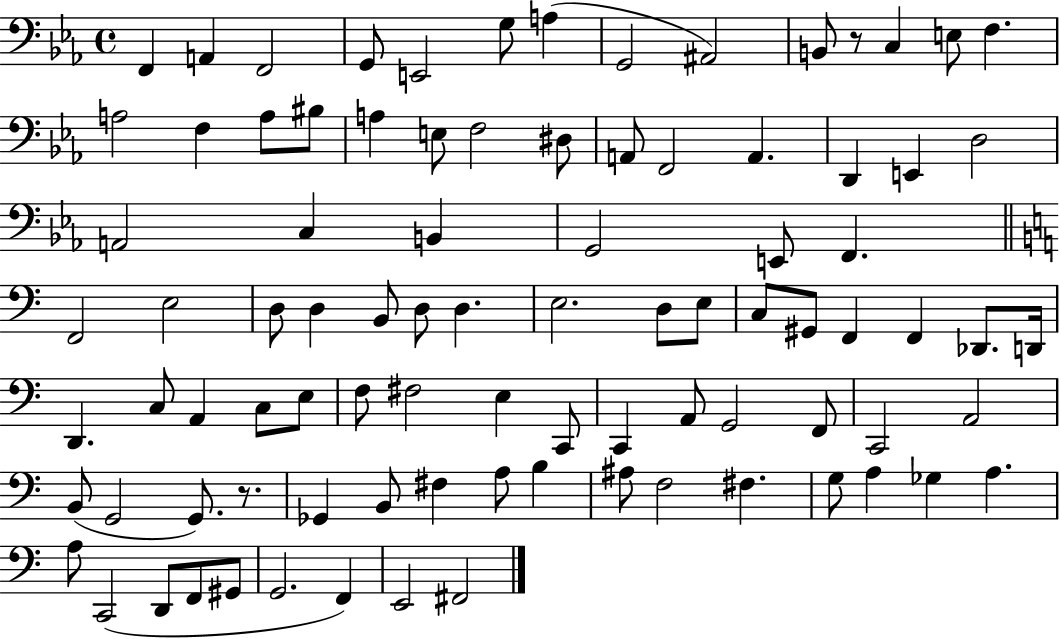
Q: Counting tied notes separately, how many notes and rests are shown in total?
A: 90